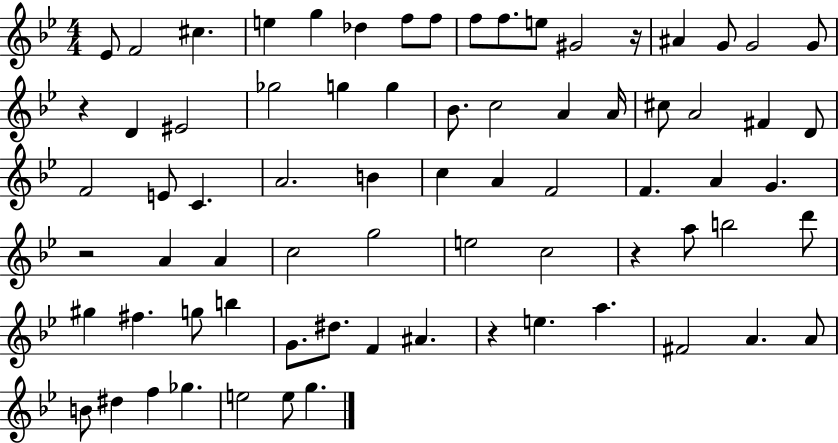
{
  \clef treble
  \numericTimeSignature
  \time 4/4
  \key bes \major
  ees'8 f'2 cis''4. | e''4 g''4 des''4 f''8 f''8 | f''8 f''8. e''8 gis'2 r16 | ais'4 g'8 g'2 g'8 | \break r4 d'4 eis'2 | ges''2 g''4 g''4 | bes'8. c''2 a'4 a'16 | cis''8 a'2 fis'4 d'8 | \break f'2 e'8 c'4. | a'2. b'4 | c''4 a'4 f'2 | f'4. a'4 g'4. | \break r2 a'4 a'4 | c''2 g''2 | e''2 c''2 | r4 a''8 b''2 d'''8 | \break gis''4 fis''4. g''8 b''4 | g'8. dis''8. f'4 ais'4. | r4 e''4. a''4. | fis'2 a'4. a'8 | \break b'8 dis''4 f''4 ges''4. | e''2 e''8 g''4. | \bar "|."
}